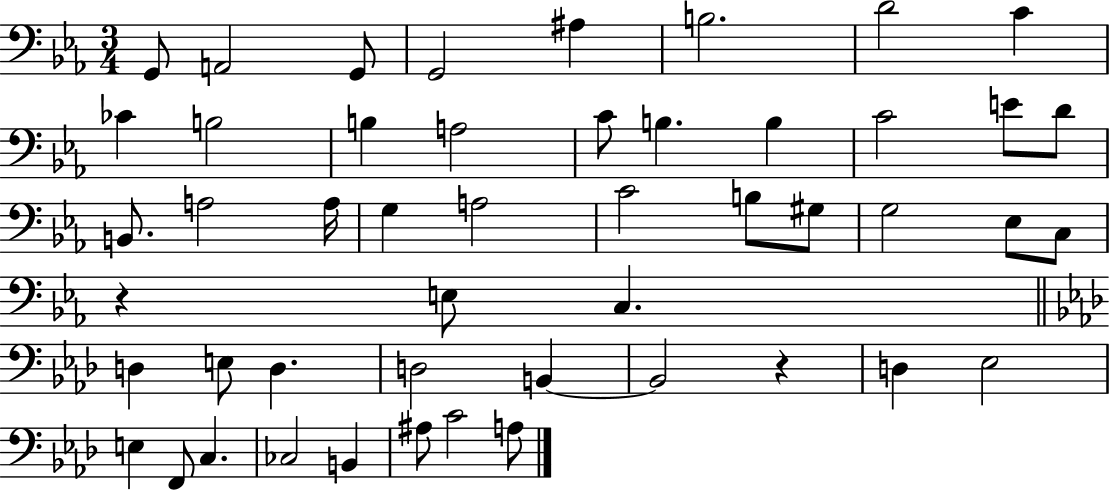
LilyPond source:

{
  \clef bass
  \numericTimeSignature
  \time 3/4
  \key ees \major
  g,8 a,2 g,8 | g,2 ais4 | b2. | d'2 c'4 | \break ces'4 b2 | b4 a2 | c'8 b4. b4 | c'2 e'8 d'8 | \break b,8. a2 a16 | g4 a2 | c'2 b8 gis8 | g2 ees8 c8 | \break r4 e8 c4. | \bar "||" \break \key f \minor d4 e8 d4. | d2 b,4~ | b,2 r4 | d4 ees2 | \break e4 f,8 c4. | ces2 b,4 | ais8 c'2 a8 | \bar "|."
}